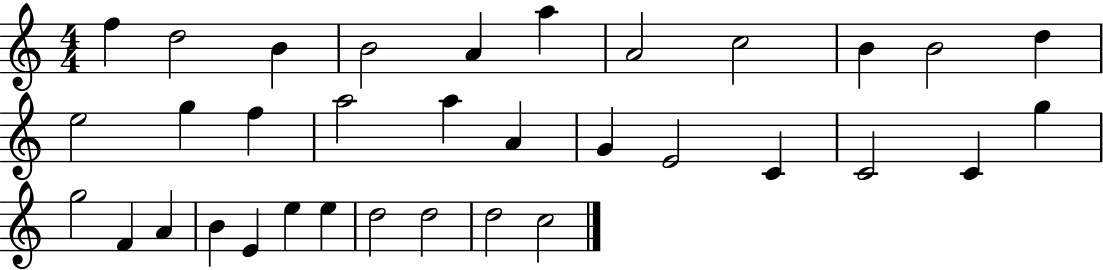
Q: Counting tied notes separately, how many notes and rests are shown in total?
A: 34